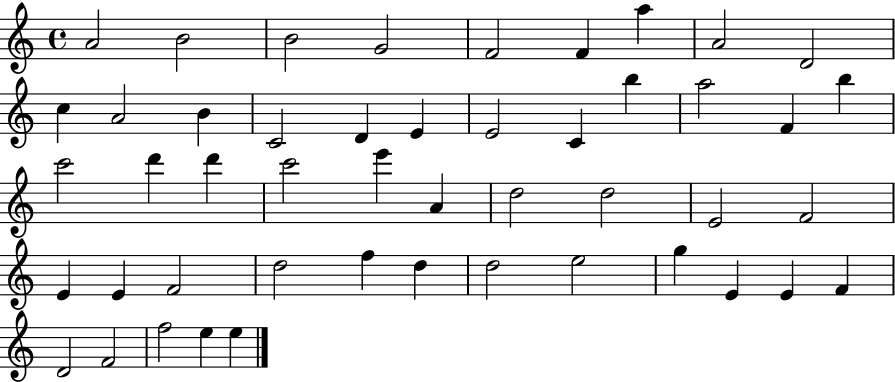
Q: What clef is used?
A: treble